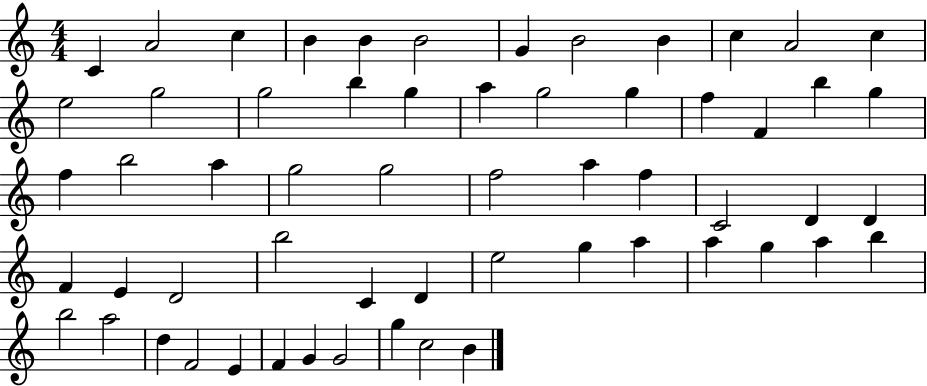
{
  \clef treble
  \numericTimeSignature
  \time 4/4
  \key c \major
  c'4 a'2 c''4 | b'4 b'4 b'2 | g'4 b'2 b'4 | c''4 a'2 c''4 | \break e''2 g''2 | g''2 b''4 g''4 | a''4 g''2 g''4 | f''4 f'4 b''4 g''4 | \break f''4 b''2 a''4 | g''2 g''2 | f''2 a''4 f''4 | c'2 d'4 d'4 | \break f'4 e'4 d'2 | b''2 c'4 d'4 | e''2 g''4 a''4 | a''4 g''4 a''4 b''4 | \break b''2 a''2 | d''4 f'2 e'4 | f'4 g'4 g'2 | g''4 c''2 b'4 | \break \bar "|."
}